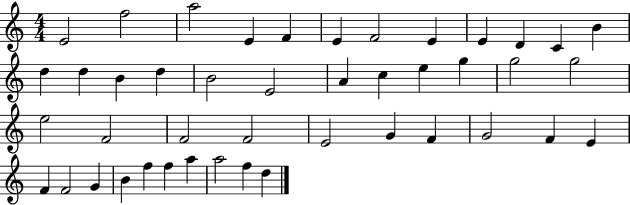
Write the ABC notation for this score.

X:1
T:
M:4/4
L:1/8
K:C
E4 f4 | a4 E2 F2 | E2 F4 E2 | E2 D2 C2 B2 |
d2 d2 B2 d2 | B4 E4 | A2 c2 e2 g2 | g4 g4 |
e4 F4 | F4 F4 | E4 G2 F2 | G4 F2 E2 |
F2 F4 G2 | B2 f2 f2 a2 | a4 f2 d2 |]